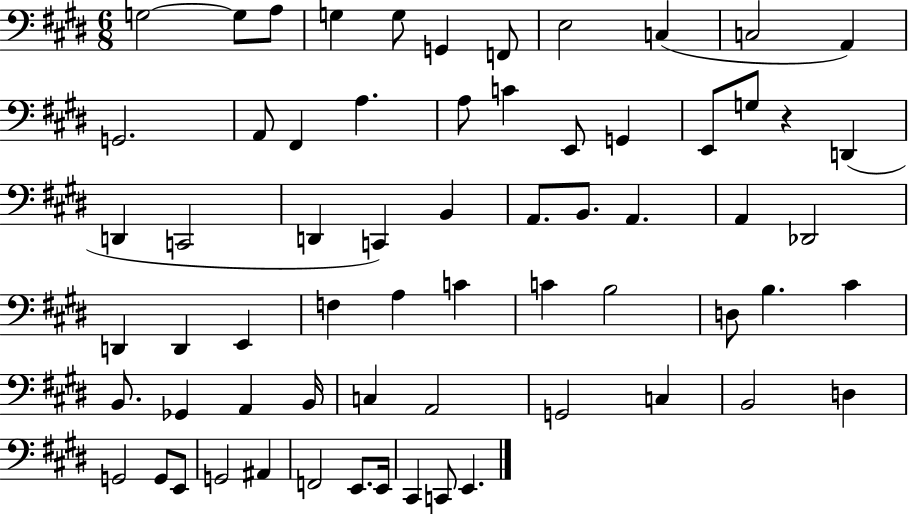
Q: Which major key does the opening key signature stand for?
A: E major